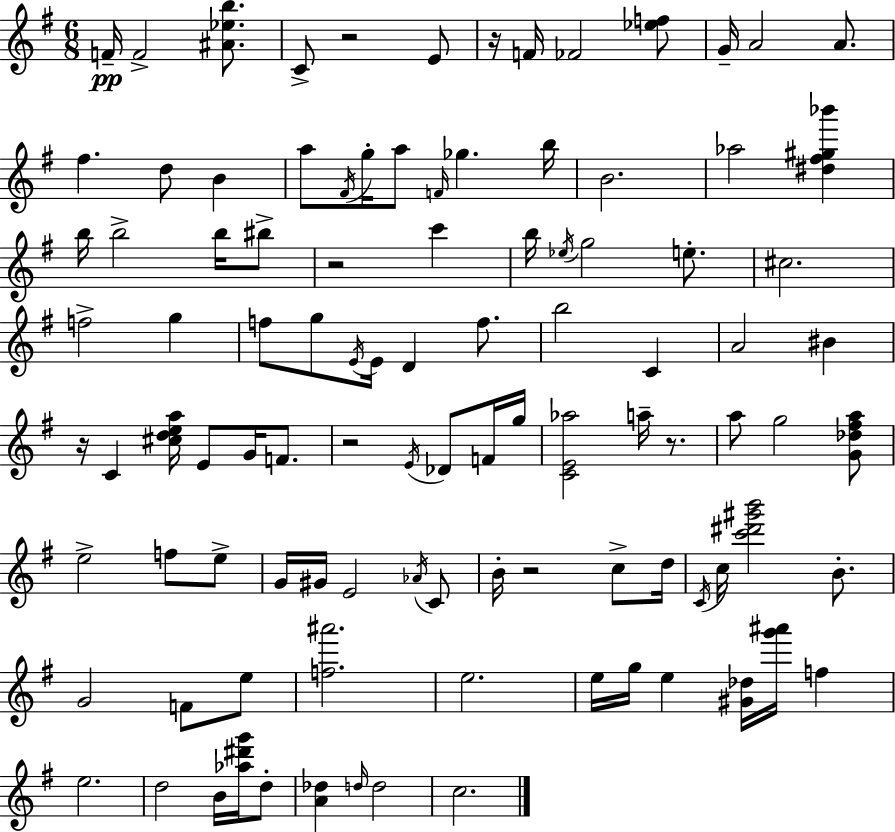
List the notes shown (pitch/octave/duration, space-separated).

F4/s F4/h [A#4,Eb5,B5]/e. C4/e R/h E4/e R/s F4/s Fb4/h [Eb5,F5]/e G4/s A4/h A4/e. F#5/q. D5/e B4/q A5/e {F#4/s} G5/s A5/e {F4/s} Gb5/q. B5/s B4/h. Ab5/h [D#5,F#5,G#5,Bb6]/q B5/s B5/h B5/s B#5/e R/h C6/q B5/s {Eb5/s} G5/h E5/e. C#5/h. F5/h G5/q F5/e G5/e {E4/s} E4/s D4/q F5/e. B5/h C4/q A4/h B#4/q R/s C4/q [C#5,D5,E5,A5]/s E4/e G4/s F4/e. R/h {E4/s} Db4/e F4/s G5/s [C4,E4,Ab5]/h A5/s R/e. A5/e G5/h [G4,Db5,F#5,A5]/e E5/h F5/e E5/e G4/s G#4/s E4/h {Ab4/s} C4/e B4/s R/h C5/e D5/s {C4/s} C5/s [C6,D#6,G#6,B6]/h B4/e. G4/h F4/e E5/e [F5,A#6]/h. E5/h. E5/s G5/s E5/q [G#4,Db5]/s [G6,A#6]/s F5/q E5/h. D5/h B4/s [Ab5,D#6,G6]/s D5/e [A4,Db5]/q {D5/s} D5/h C5/h.